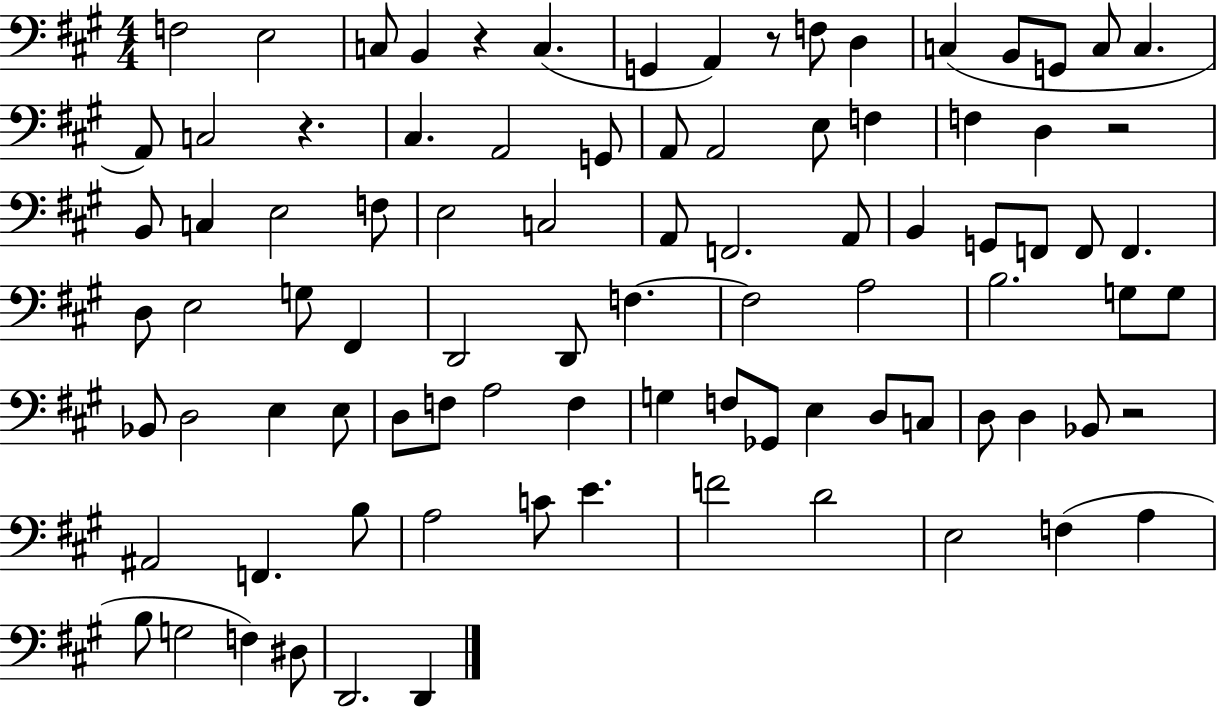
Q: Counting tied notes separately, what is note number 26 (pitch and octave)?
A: B2